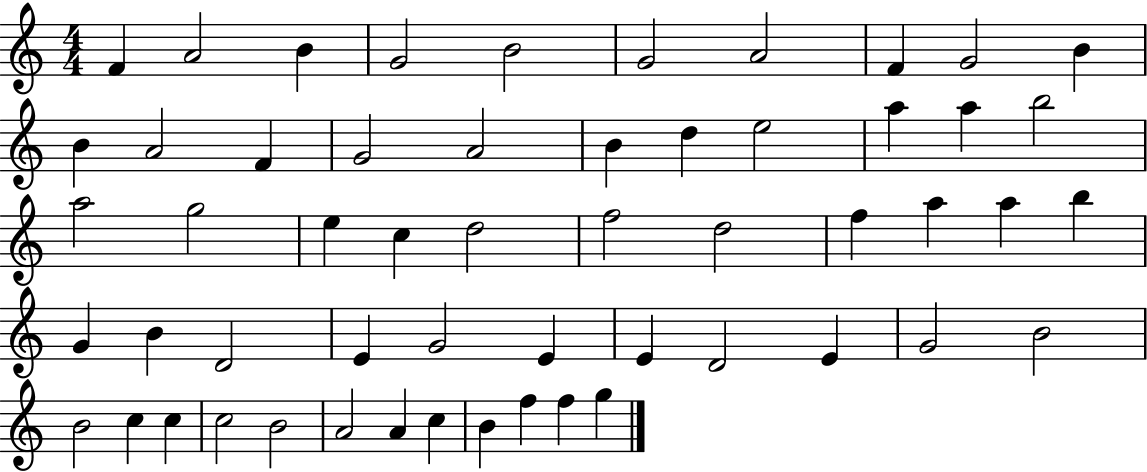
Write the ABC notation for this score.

X:1
T:
M:4/4
L:1/8
K:C
F2 A4 B2 | G4 B4 | G4 A4 | F2 G4 B2 |
B2 A4 F2 | G4 A4 | B2 d2 e4 | a2 a2 b4 |
a4 g4 | e2 c2 d4 | f4 d4 | f2 a2 a2 b2 |
G2 B2 D4 | E2 G4 E2 | E2 D4 E2 | G4 B4 |
B4 c2 c2 | c4 B4 | A4 A2 c2 | B2 f2 f2 g2 |]